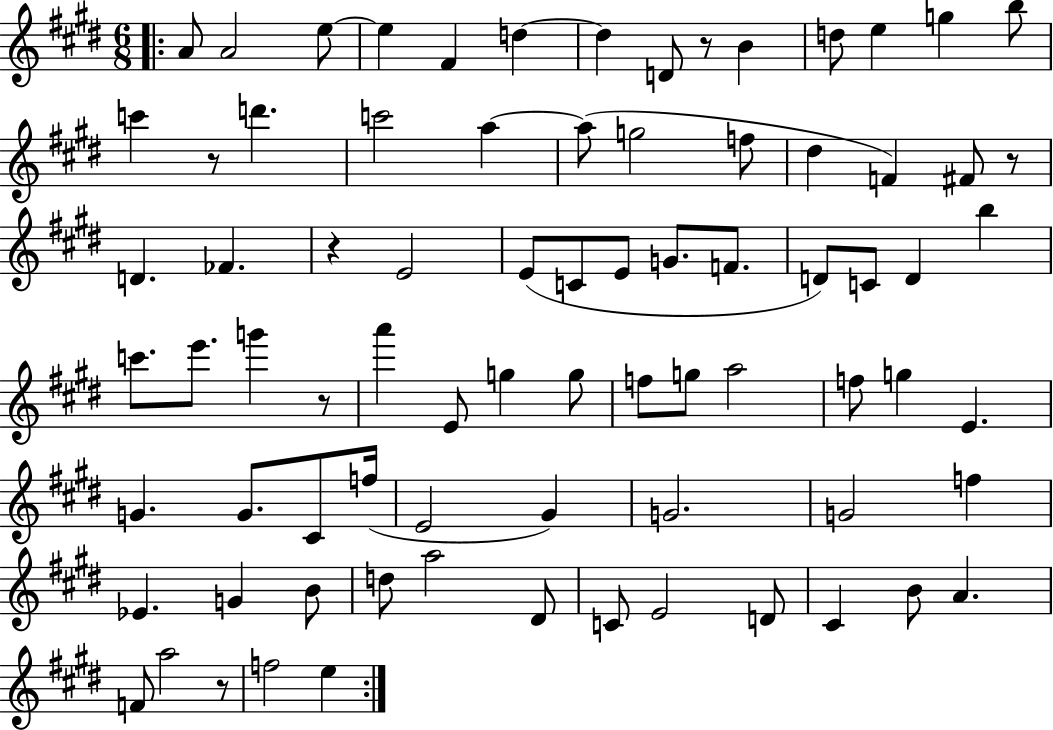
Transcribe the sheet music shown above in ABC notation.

X:1
T:
M:6/8
L:1/8
K:E
|: A A4 e- | e2 F2 =d2- | =d2 =D z B2 | =d e2 =g2 b |
=c'2 z =d'3 | =c'4 a2- | (a =g4 =f | d2 =F2) ^F z |
=D3 _F3 | z2 E4 | (E =C E =G3/2 =F3/2 | =D) =C =D2 b2 |
=c'3/2 e'3/2 =g'2 z | a'2 E =g2 =g | =f =g a4 | =f =g2 E3 |
=G3 =G3/2 C (=f/2 | E4 G2) | =G6 | =G4 =f2 |
_E3 =G2 B | =d a4 ^D | =C E4 =D | C2 B A3 |
=F a4 z | =f4 e2 :|